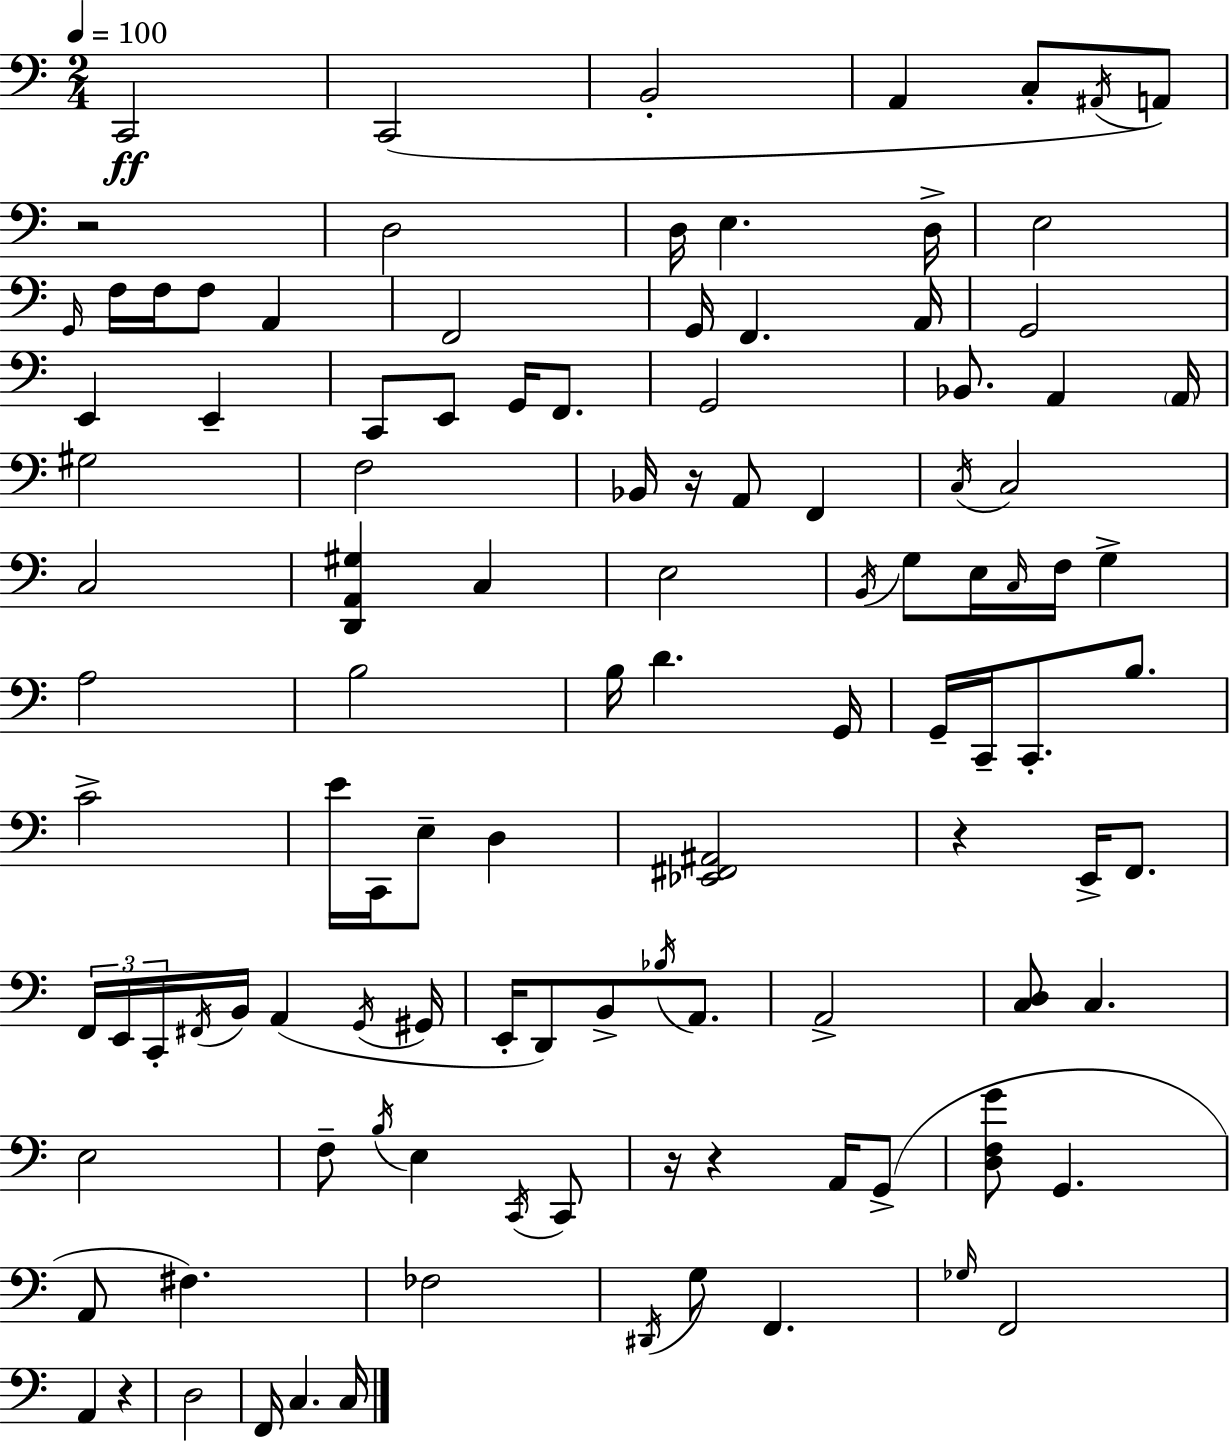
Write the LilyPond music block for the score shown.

{
  \clef bass
  \numericTimeSignature
  \time 2/4
  \key c \major
  \tempo 4 = 100
  c,2\ff | c,2( | b,2-. | a,4 c8-. \acciaccatura { ais,16 } a,8) | \break r2 | d2 | d16 e4. d16-> | e2 | \break \grace { g,16 } f16 f16 f8 a,4 | f,2 | g,16 f,4. a,16 | g,2 | \break e,4 e,4-- | c,8 e,8 g,16 f,8. | g,2 | bes,8. a,4 \parenthesize a,16 | \break gis2 | f2 | bes,16 r16 a,8 f,4 | \acciaccatura { c16 } c2 | \break c2 | <d, a, gis>4 c4 | e2 | \acciaccatura { b,16 } g8 e16 \grace { c16 } f16 g4-> | \break a2 | b2 | b16 d'4. g,16 | g,16-- c,16-- c,8.-. b8. | \break c'2-> | e'16 c,16 e8-- d4 | <ees, fis, ais,>2 | r4 e,16-> f,8. | \break \tuplet 3/2 { f,16 e,16 c,16-. } \acciaccatura { fis,16 } b,16 a,4( \acciaccatura { g,16 } gis,16 | e,16-. d,8) b,8-> \acciaccatura { bes16 } a,8. | a,2-> | <c d>8 c4. | \break e2 | f8-- \acciaccatura { b16 } e4 \acciaccatura { c,16 } c,8 | r16 r4 a,16 g,8->( | <d f g'>8 g,4. | \break a,8 fis4.) | fes2 | \acciaccatura { dis,16 } g8 f,4. | \grace { ges16 } f,2 | \break a,4 r4 | d2 | f,16 c4. c16 | \bar "|."
}